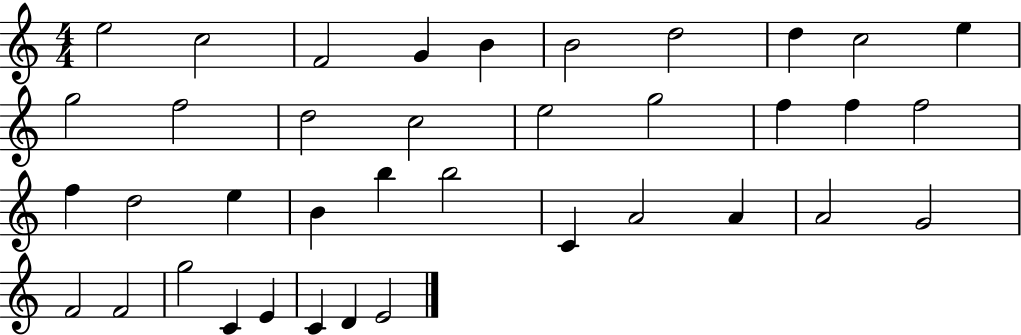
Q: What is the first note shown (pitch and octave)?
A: E5